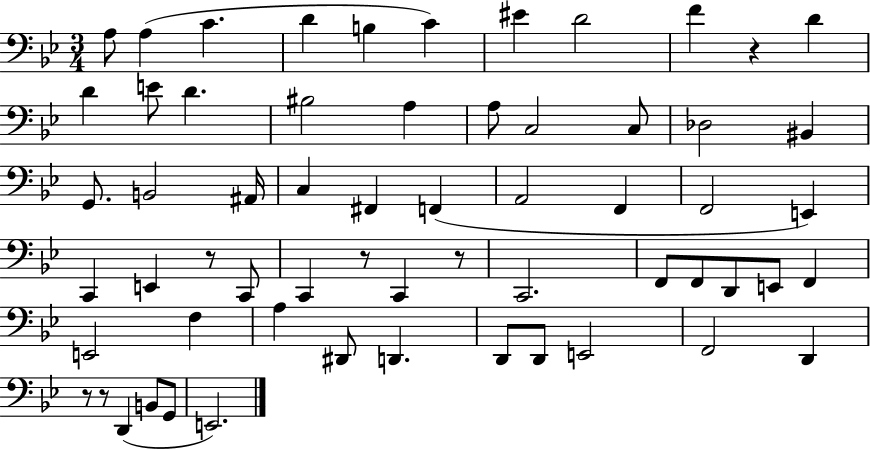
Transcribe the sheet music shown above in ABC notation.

X:1
T:
M:3/4
L:1/8
K:Bb clef=bass
A, (A,2 C3 | D2 =B,2 C2) | ^E2 D4 | F2 z2 D2 |
D2 =E D3 | ^B,4 A,2 | A, C,4 C, | _D,4 ^B,,2 |
G,,3/2 =B,,4 ^A,,/2 | C,2 ^F,,2 (=F,,2 | A,,4 F,,2 | F,,4 =E,,2) |
C,,2 =E,,2 z C,, | C,,2 z C,,2 z | C,,6 | F,, F,, D,, =E,, F,,2 |
=E,,4 F,2 | A,2 ^D,, =D,,3 | D,, D,, =E,,4 | F,,4 D,,2 |
z z (D,,2 =B,, G,, | =E,,6) |]